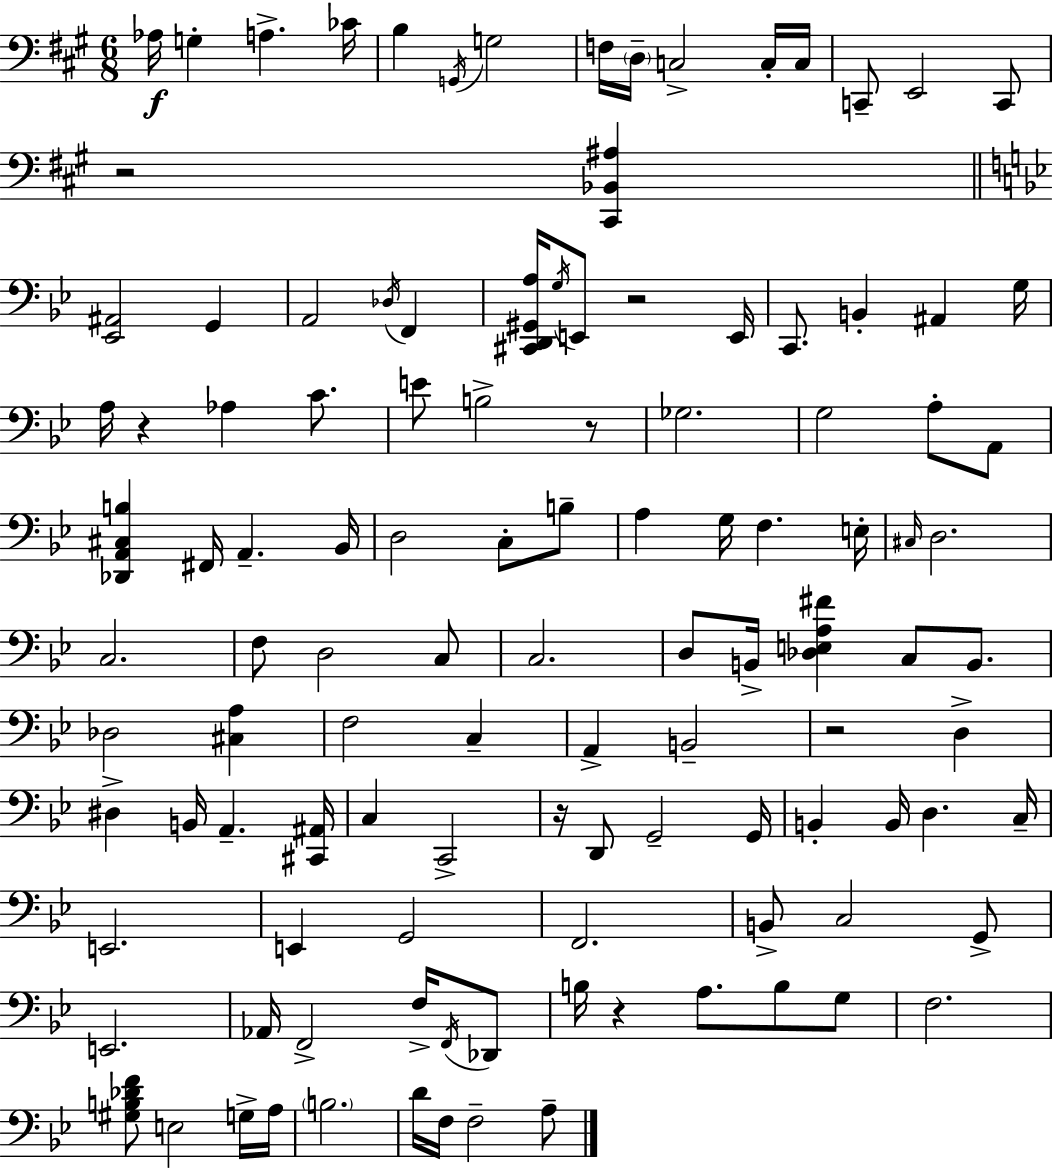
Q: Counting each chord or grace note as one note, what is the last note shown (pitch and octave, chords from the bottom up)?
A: A3